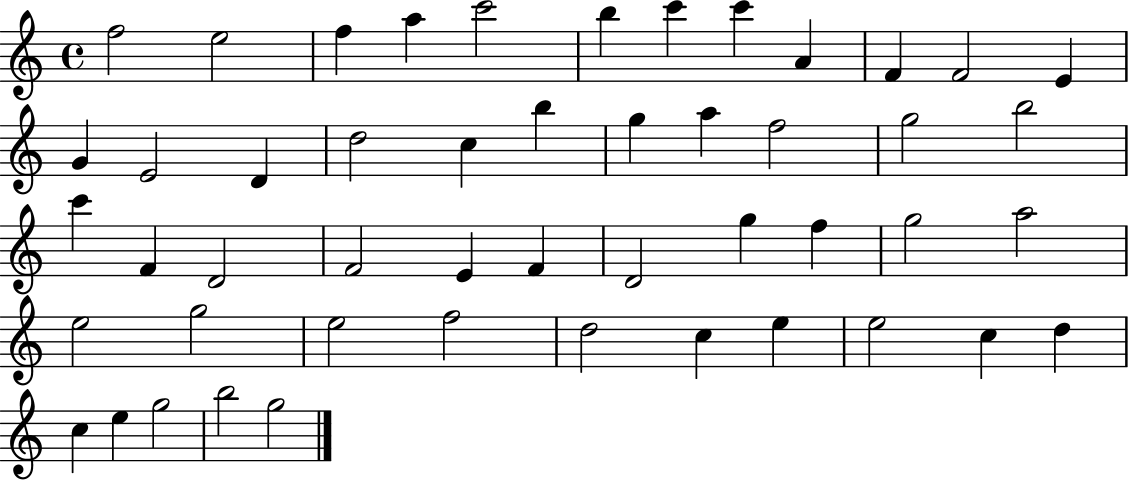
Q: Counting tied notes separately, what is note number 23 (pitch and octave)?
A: B5